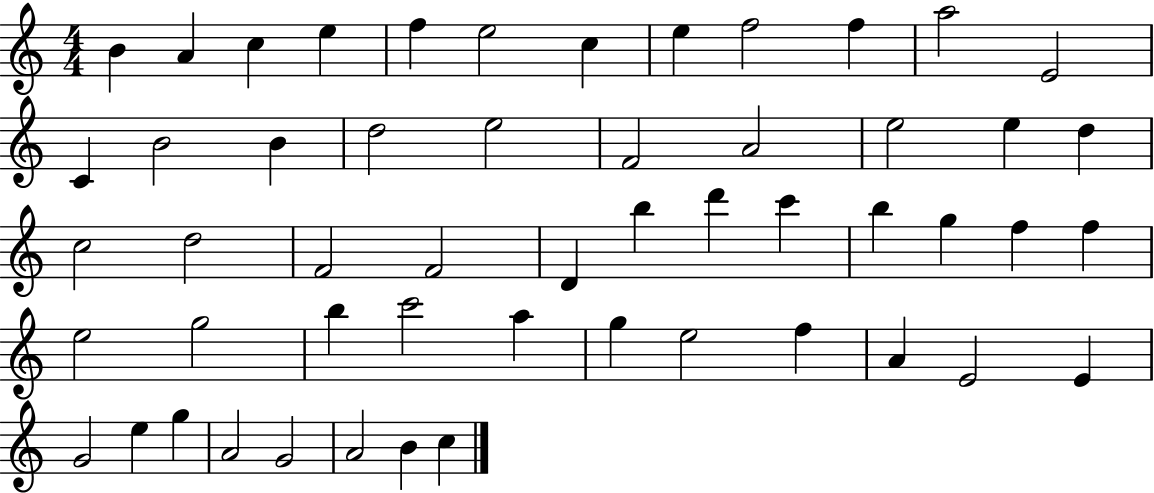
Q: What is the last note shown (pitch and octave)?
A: C5